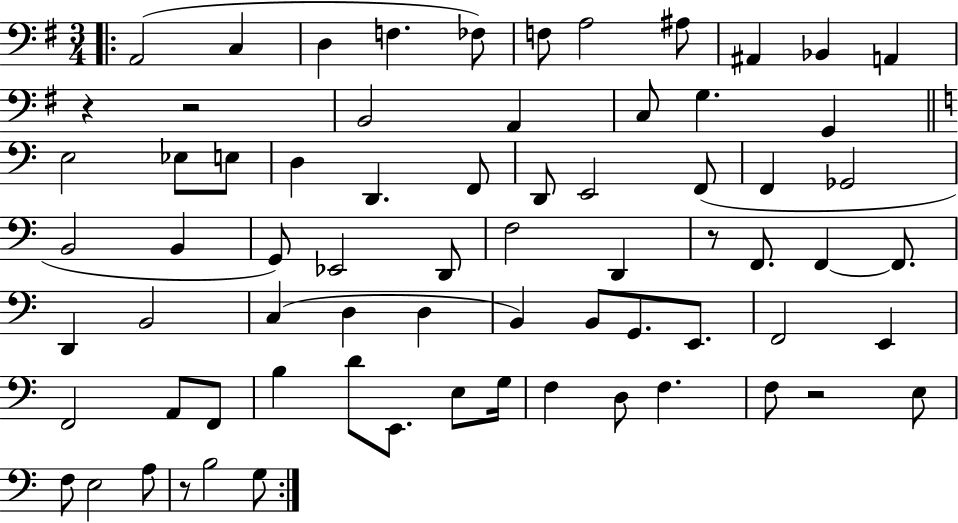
X:1
T:
M:3/4
L:1/8
K:G clef=bass
|: (A,,4 C,2 | D,2 =F,3 _F,) | =F, A,4 ^A, | ^A,,2 _B,,2 =A,,2 |
z2 z4 | B,,4 A,,2 | C, G,3 G,,2 ||
K:C clef=bass
E,4 _E, =E, | D,2 D,,3 F,, | D,, E,,4 (F,, | F,,2 _G,,4 |
B,,4 B,,2 | G,,) _E,,4 D,, | F,4 D,,2 | z F,,3/2 F,,2- F,,3/2 |
D,,2 B,,4 | (C,2 D,2 D,2 | B,,2) B,, G,,3/2 E,,3/2 | F,,4 E,,2 |
F,,4 A,, F,, | B,2 D E,,3/2 E, G,/2 | F,2 D, F,3 | F, z4 E, |
F, E,4 A, | z B,4 G, :|